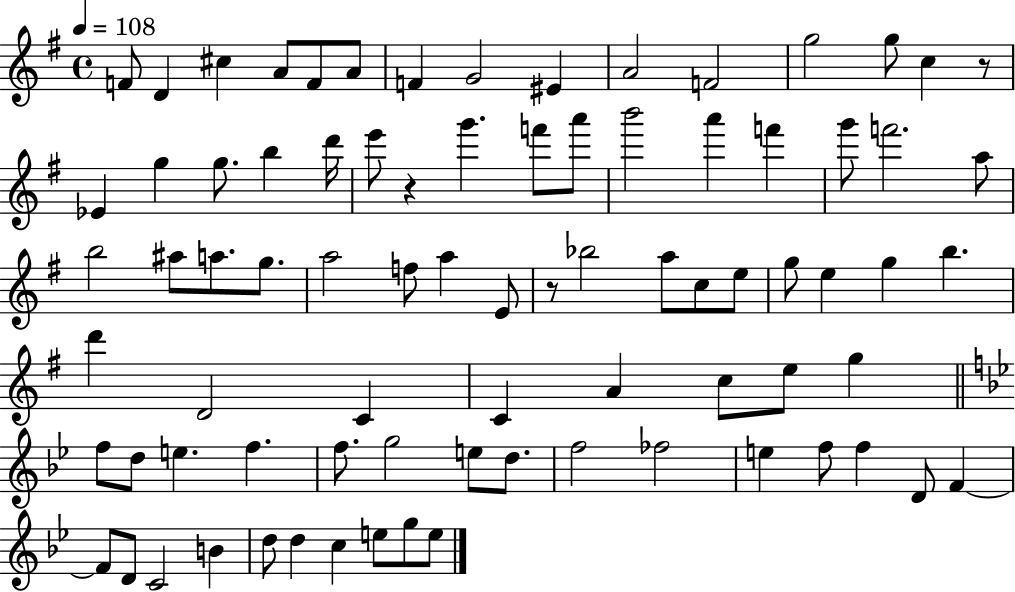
{
  \clef treble
  \time 4/4
  \defaultTimeSignature
  \key g \major
  \tempo 4 = 108
  f'8 d'4 cis''4 a'8 f'8 a'8 | f'4 g'2 eis'4 | a'2 f'2 | g''2 g''8 c''4 r8 | \break ees'4 g''4 g''8. b''4 d'''16 | e'''8 r4 g'''4. f'''8 a'''8 | b'''2 a'''4 f'''4 | g'''8 f'''2. a''8 | \break b''2 ais''8 a''8. g''8. | a''2 f''8 a''4 e'8 | r8 bes''2 a''8 c''8 e''8 | g''8 e''4 g''4 b''4. | \break d'''4 d'2 c'4 | c'4 a'4 c''8 e''8 g''4 | \bar "||" \break \key bes \major f''8 d''8 e''4. f''4. | f''8. g''2 e''8 d''8. | f''2 fes''2 | e''4 f''8 f''4 d'8 f'4~ | \break f'8 d'8 c'2 b'4 | d''8 d''4 c''4 e''8 g''8 e''8 | \bar "|."
}